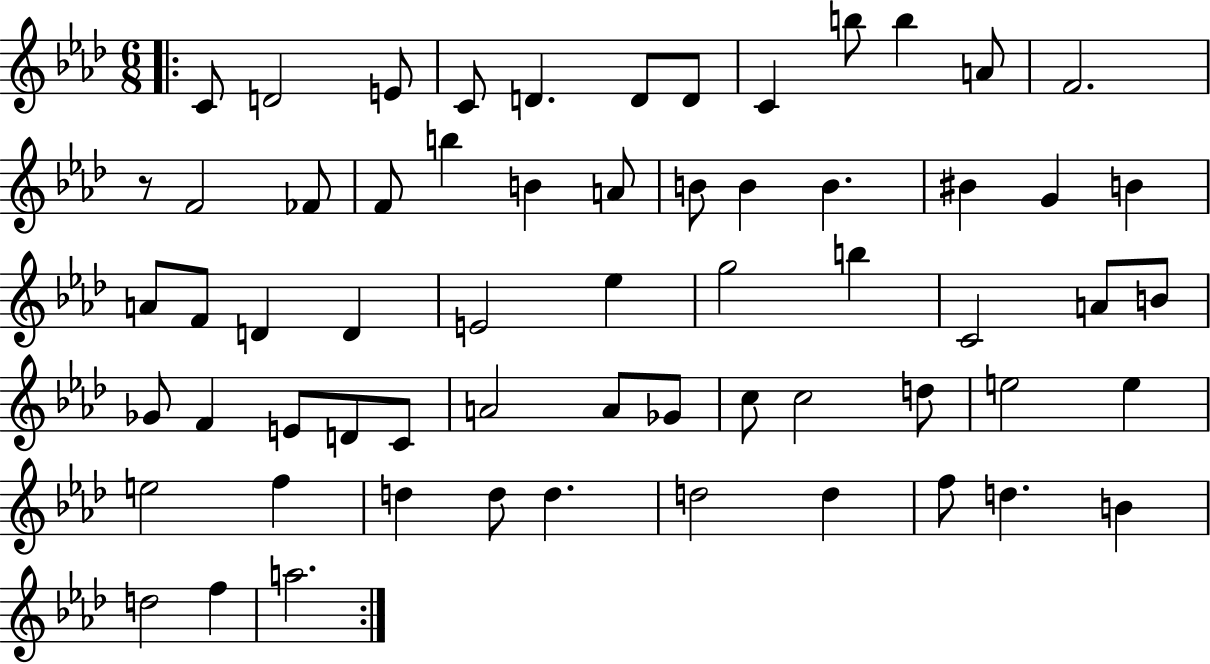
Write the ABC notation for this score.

X:1
T:
M:6/8
L:1/8
K:Ab
|: C =D4 =E | C =D3 =D =D | C2 =b =b2 =A | F6 |
z F4 _F | F =b2 =B2 =A | =B =B2 =B3 | ^B2 G2 =B2 |
=A F =D2 =D2 | =E4 _e2 | g4 =b2 | C4 =A =B |
_G F2 =E =D C | =A4 =A _G | c c4 =d | =e4 =e2 |
=e4 f2 | =d2 =d =d3 | =d4 =d2 | f =d3 =B2 |
=d4 f2 | =a6 :|